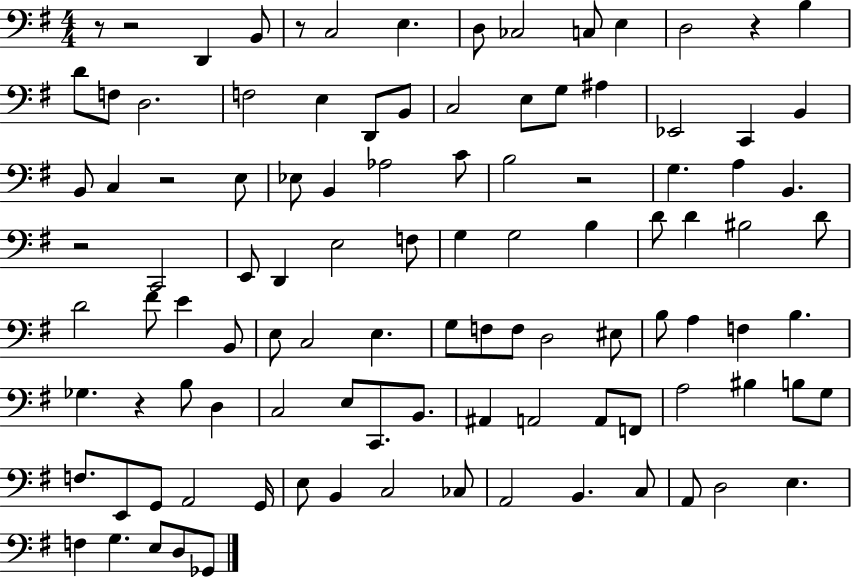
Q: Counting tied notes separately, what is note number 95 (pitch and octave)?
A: G3